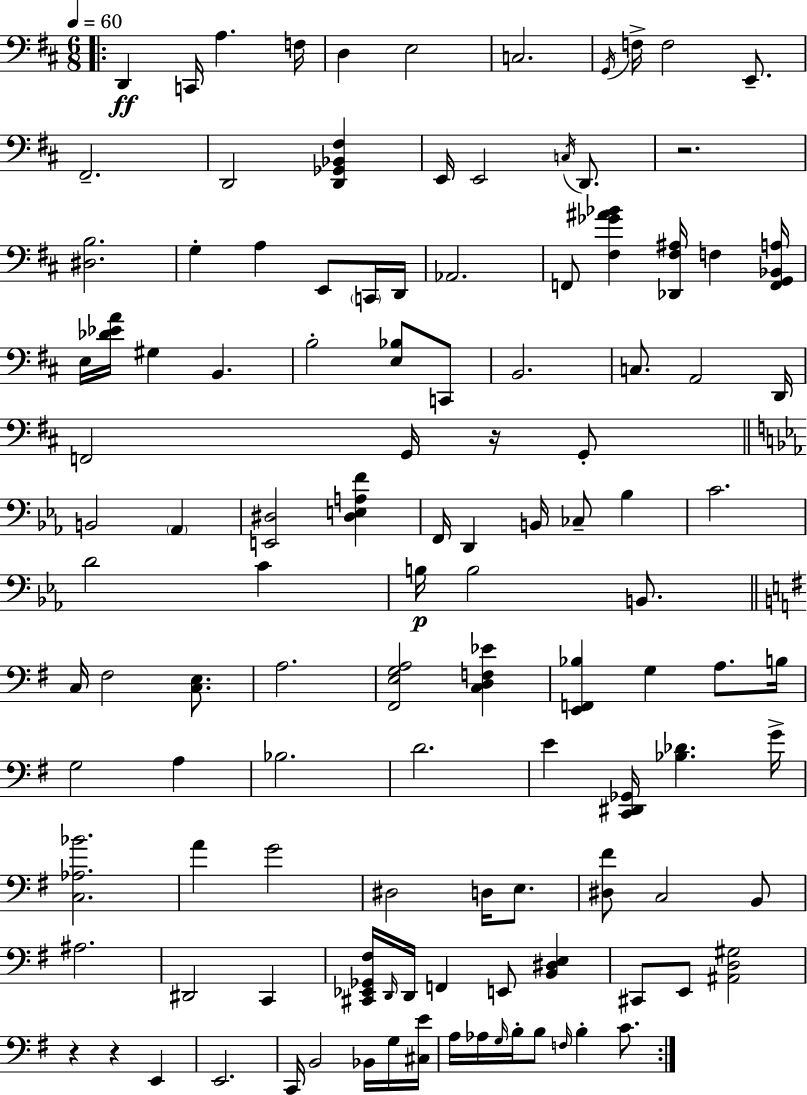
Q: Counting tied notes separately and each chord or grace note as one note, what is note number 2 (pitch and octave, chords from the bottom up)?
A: C2